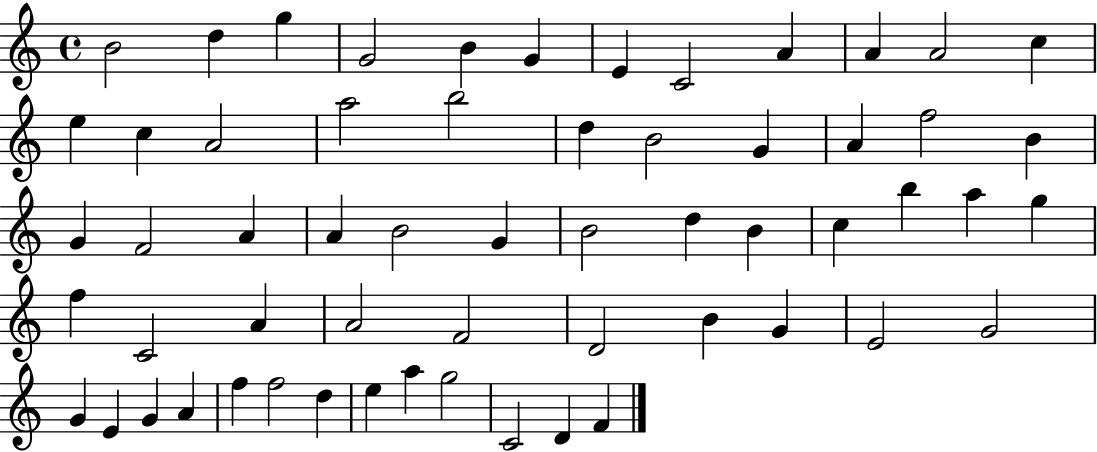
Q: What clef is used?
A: treble